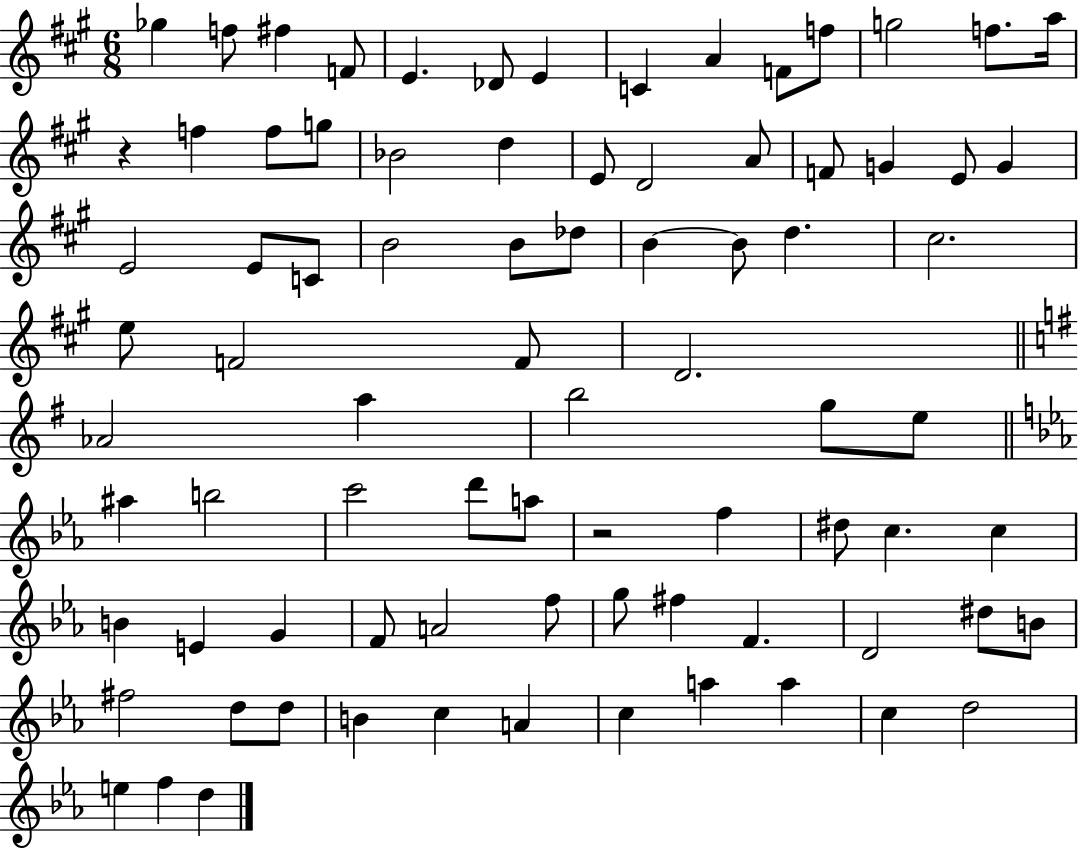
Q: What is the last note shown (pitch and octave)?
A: D5